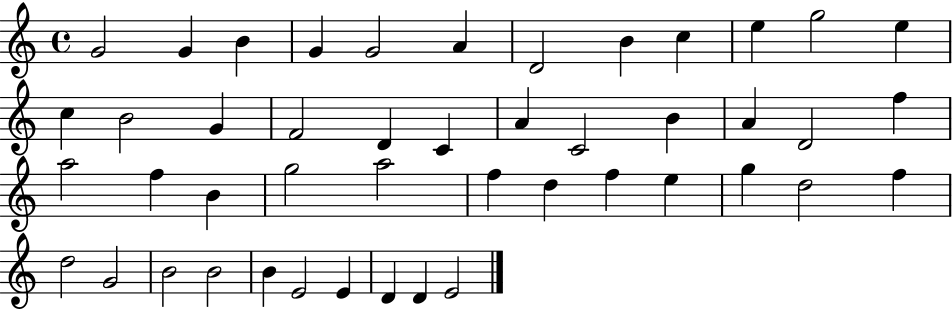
{
  \clef treble
  \time 4/4
  \defaultTimeSignature
  \key c \major
  g'2 g'4 b'4 | g'4 g'2 a'4 | d'2 b'4 c''4 | e''4 g''2 e''4 | \break c''4 b'2 g'4 | f'2 d'4 c'4 | a'4 c'2 b'4 | a'4 d'2 f''4 | \break a''2 f''4 b'4 | g''2 a''2 | f''4 d''4 f''4 e''4 | g''4 d''2 f''4 | \break d''2 g'2 | b'2 b'2 | b'4 e'2 e'4 | d'4 d'4 e'2 | \break \bar "|."
}